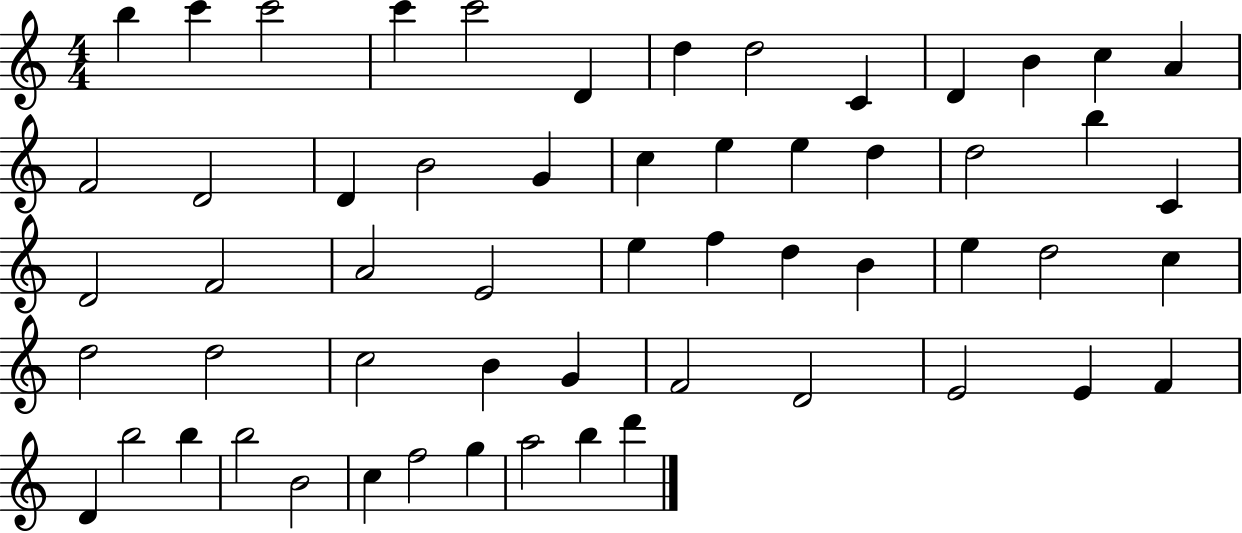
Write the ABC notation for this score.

X:1
T:
M:4/4
L:1/8
K:C
b2 c'2 c'4 | c'2 c'4 D2 | d2 d4 C2 | D2 B2 c2 A2 |
F4 D4 | D2 B4 G2 | c2 e2 e2 d2 | d4 b2 C2 |
D4 F4 | A4 E4 | e2 f2 d2 B2 | e2 d4 c2 |
d4 d4 | c4 B2 G2 | F4 D4 | E4 E2 F2 |
D2 b4 b2 | b4 B4 | c2 f4 g2 | a4 b2 d'2 |]